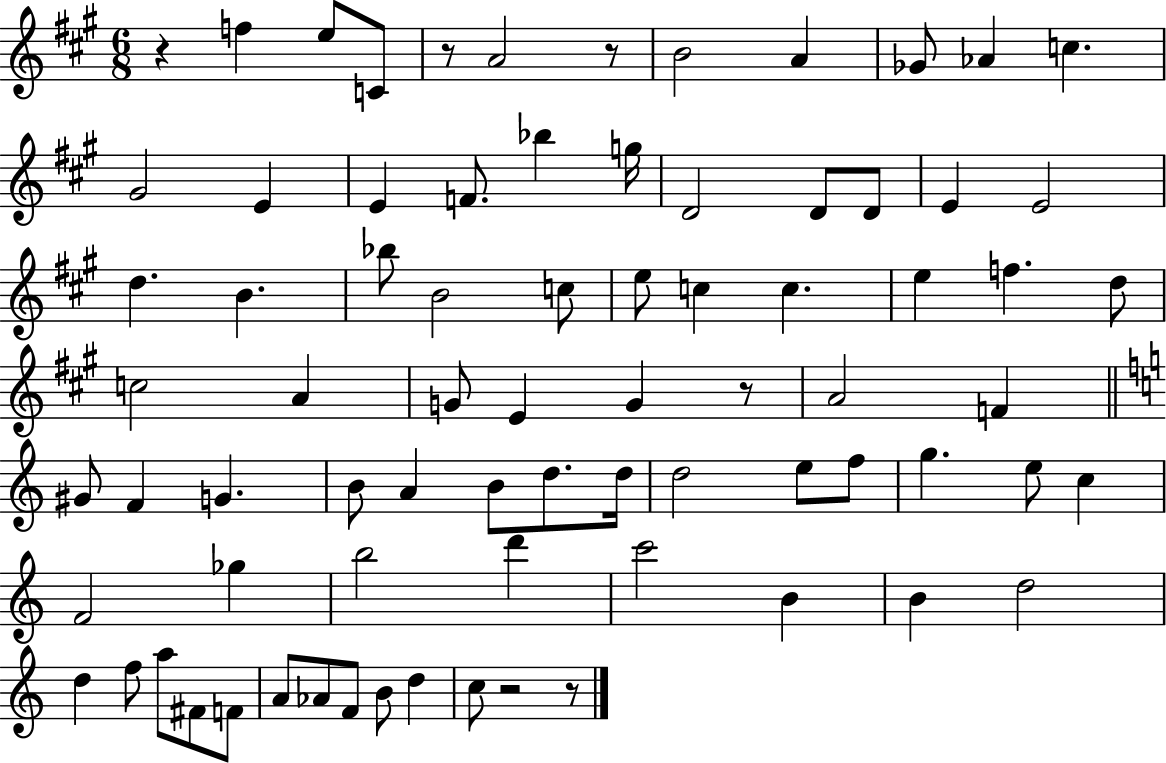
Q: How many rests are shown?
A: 6